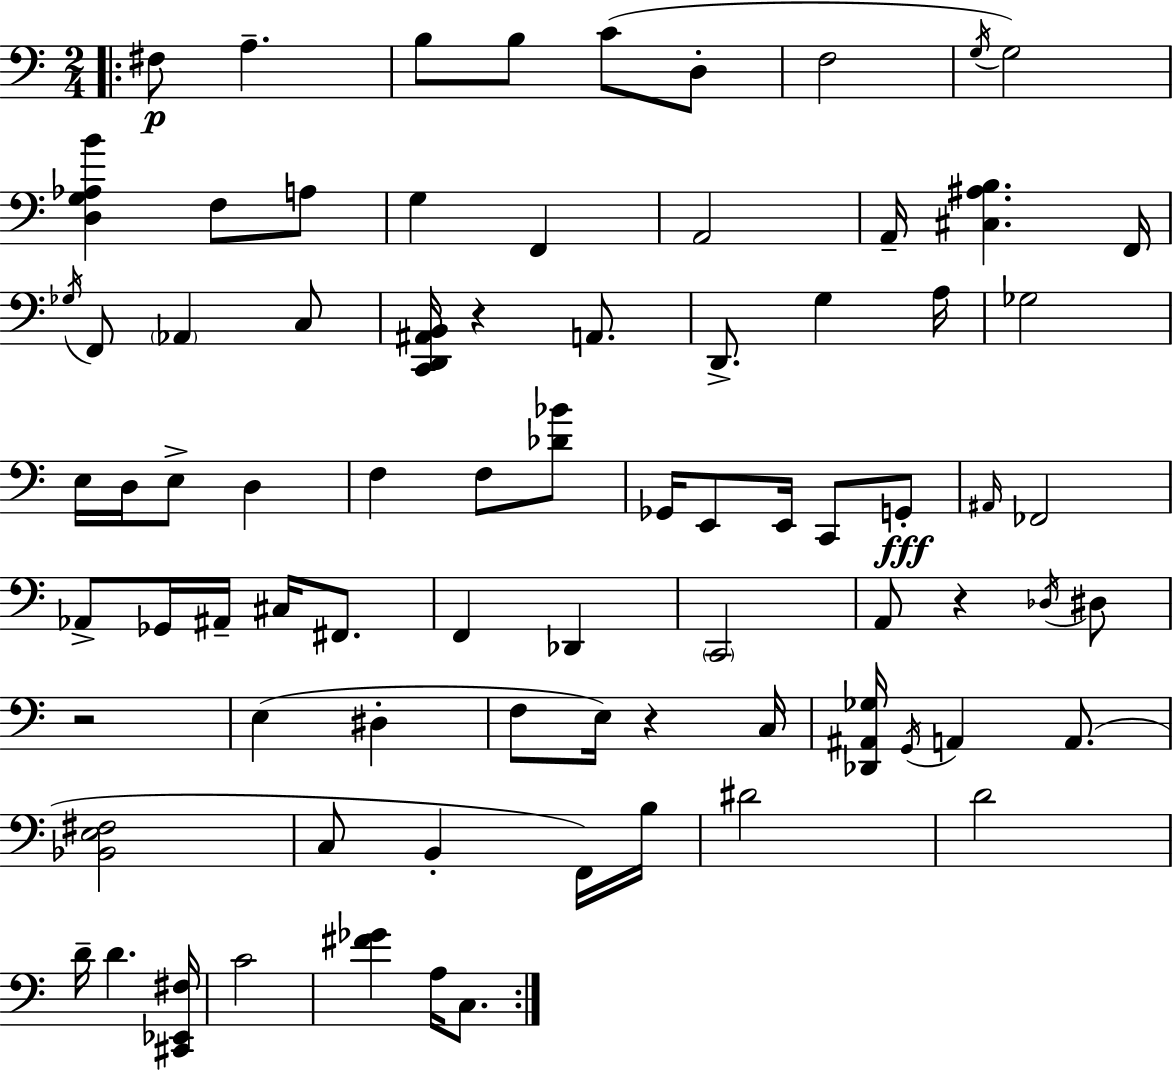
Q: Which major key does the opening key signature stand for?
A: C major